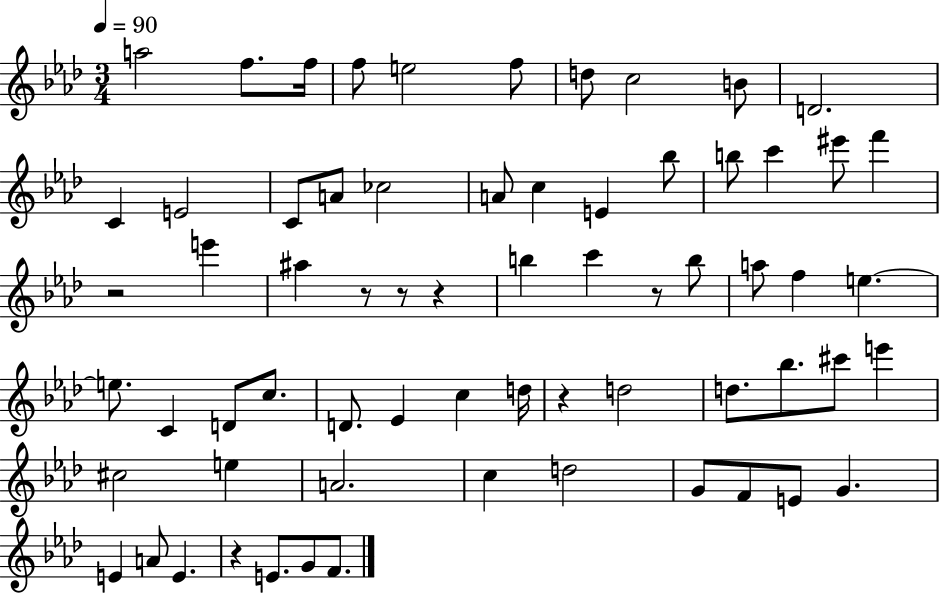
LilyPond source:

{
  \clef treble
  \numericTimeSignature
  \time 3/4
  \key aes \major
  \tempo 4 = 90
  a''2 f''8. f''16 | f''8 e''2 f''8 | d''8 c''2 b'8 | d'2. | \break c'4 e'2 | c'8 a'8 ces''2 | a'8 c''4 e'4 bes''8 | b''8 c'''4 eis'''8 f'''4 | \break r2 e'''4 | ais''4 r8 r8 r4 | b''4 c'''4 r8 b''8 | a''8 f''4 e''4.~ | \break e''8. c'4 d'8 c''8. | d'8. ees'4 c''4 d''16 | r4 d''2 | d''8. bes''8. cis'''8 e'''4 | \break cis''2 e''4 | a'2. | c''4 d''2 | g'8 f'8 e'8 g'4. | \break e'4 a'8 e'4. | r4 e'8. g'8 f'8. | \bar "|."
}